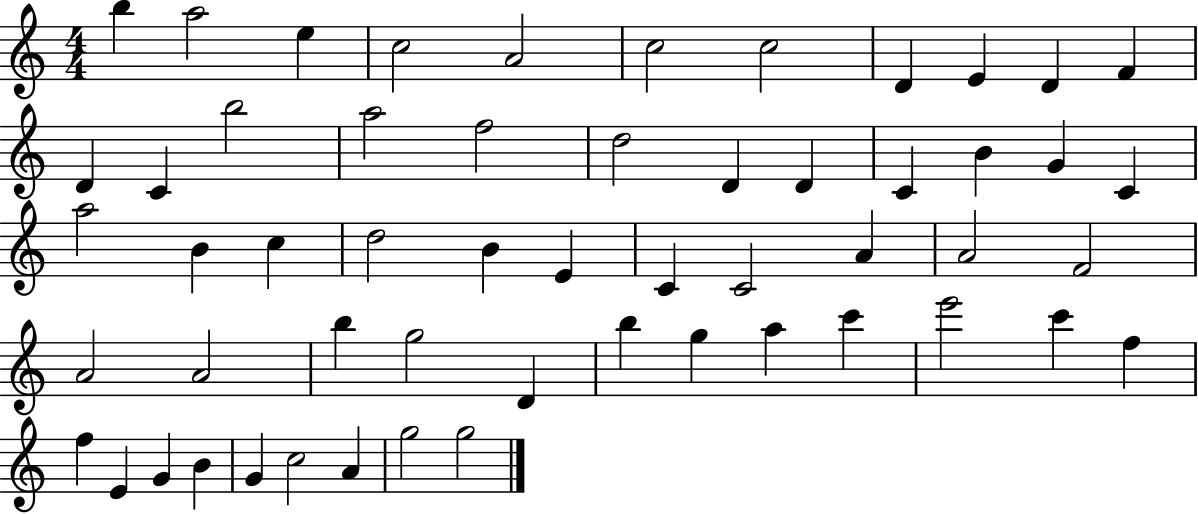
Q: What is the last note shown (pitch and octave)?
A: G5